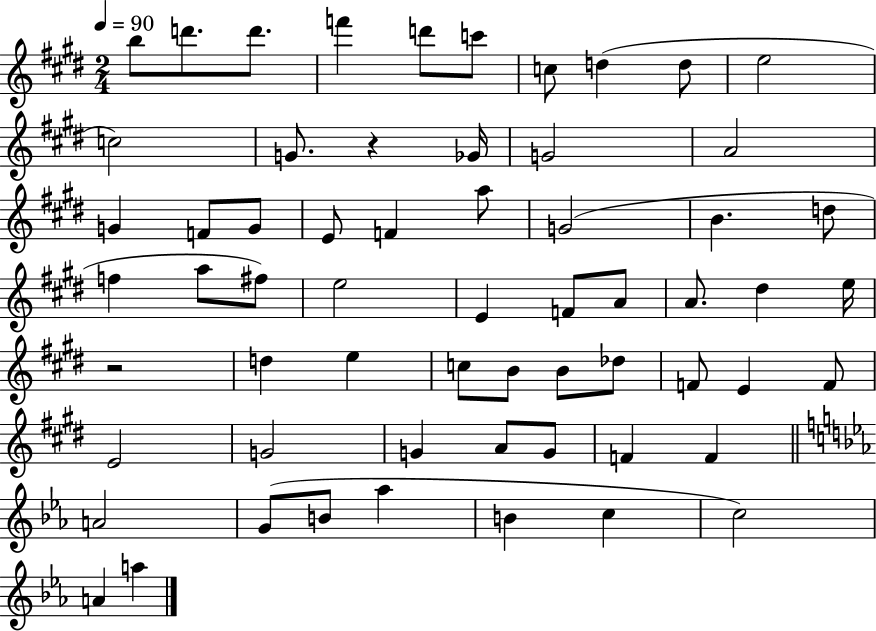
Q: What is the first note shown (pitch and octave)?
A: B5